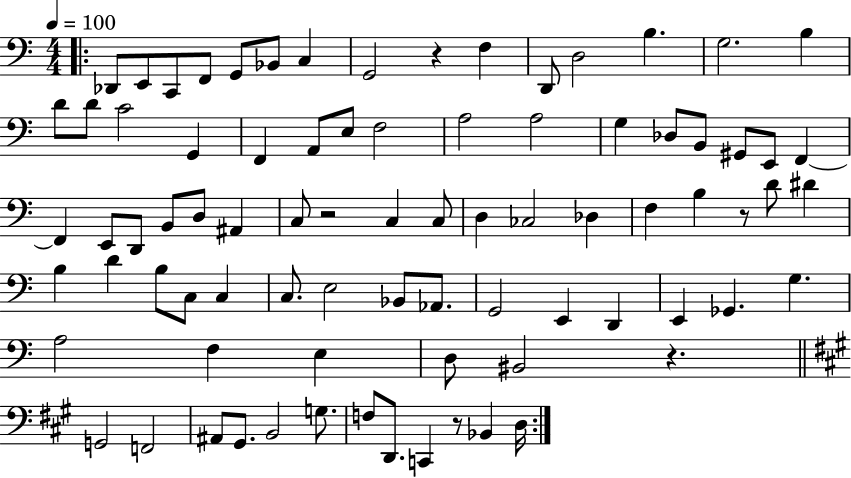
{
  \clef bass
  \numericTimeSignature
  \time 4/4
  \key c \major
  \tempo 4 = 100
  \repeat volta 2 { \bar ".|:" des,8 e,8 c,8 f,8 g,8 bes,8 c4 | g,2 r4 f4 | d,8 d2 b4. | g2. b4 | \break d'8 d'8 c'2 g,4 | f,4 a,8 e8 f2 | a2 a2 | g4 des8 b,8 gis,8 e,8 f,4~ | \break f,4 e,8 d,8 b,8 d8 ais,4 | c8 r2 c4 c8 | d4 ces2 des4 | f4 b4 r8 d'8 dis'4 | \break b4 d'4 b8 c8 c4 | c8. e2 bes,8 aes,8. | g,2 e,4 d,4 | e,4 ges,4. g4. | \break a2 f4 e4 | d8 bis,2 r4. | \bar "||" \break \key a \major g,2 f,2 | ais,8 gis,8. b,2 g8. | f8 d,8. c,4 r8 bes,4 d16 | }
}